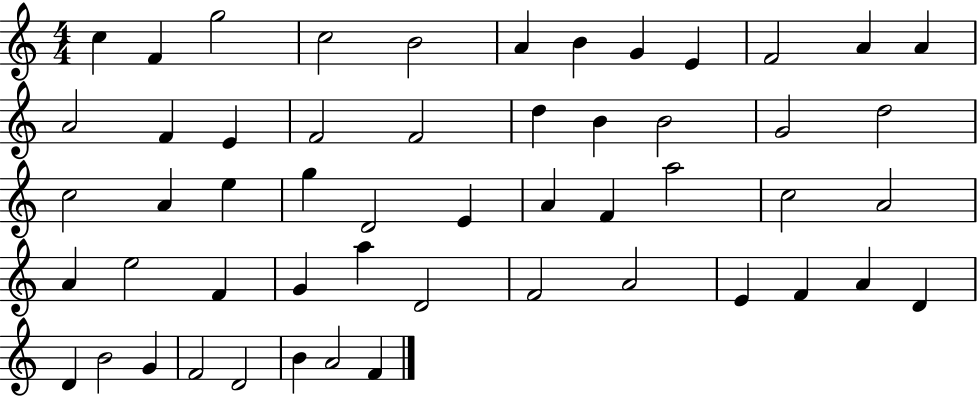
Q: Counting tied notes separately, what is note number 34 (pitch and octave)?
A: A4